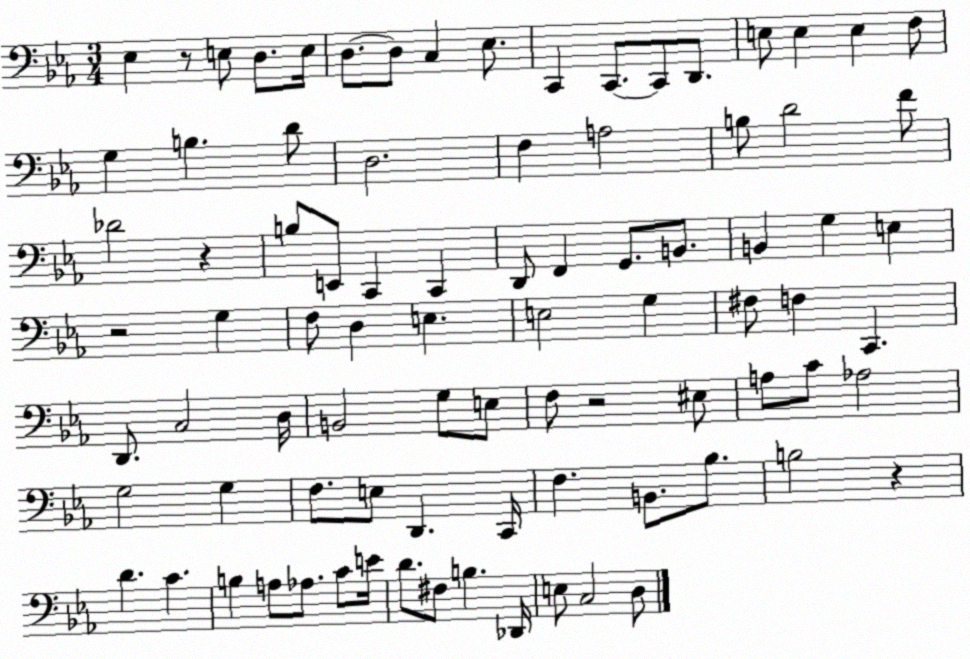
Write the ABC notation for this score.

X:1
T:
M:3/4
L:1/8
K:Eb clef=bass
E,2 z =E, D,3/2 =E,/2 | D,3/2- D, C,2 E,3/2 | C,,2 C,,3/2- C,, D,,3/2 | =E, =E,2 =E,2 F, |
G,2 =B,3 D | D,6 | F,2 =A,4 | =B, D4 F |
_D4 z2 | =B, =E,, C,,2 C,,2 | D,, F,,2 G,,3/2 =B,,3/2 | =B,,2 G,2 =E,2 |
z4 G,2 | F, D,2 =E,3 | =E,4 G,2 | ^F, =F,2 C,,3 |
D,,3/2 C,4 D,/2 | =B,,4 G, =E, | F, z4 ^E, | =A, C _A,4 |
G,4 G,2 | F,3/2 =E, D,,3 C,,/2 | F,3 =B,,3/2 _B,3/2 | =B,4 z2 |
D3 C3 | =B,2 =A, _A,3/2 C =E/2 | D3/2 ^F, =B,3 _D,,/2 | =E, C,4 D, |]